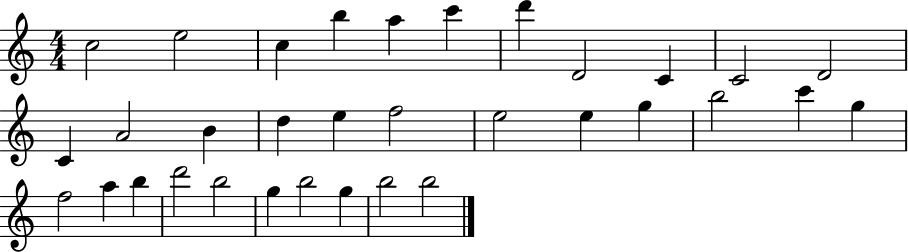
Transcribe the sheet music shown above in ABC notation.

X:1
T:
M:4/4
L:1/8
K:C
c4 e4 | c2 b2 a2 c'2 | d'2 D4 C2 | C4 D4 |
C2 A4 B2 | d2 e2 f4 | e4 e2 g2 | b4 c'2 g2 |
f4 a2 b2 | d'4 b4 | g2 b4 g2 | b4 b4 |]